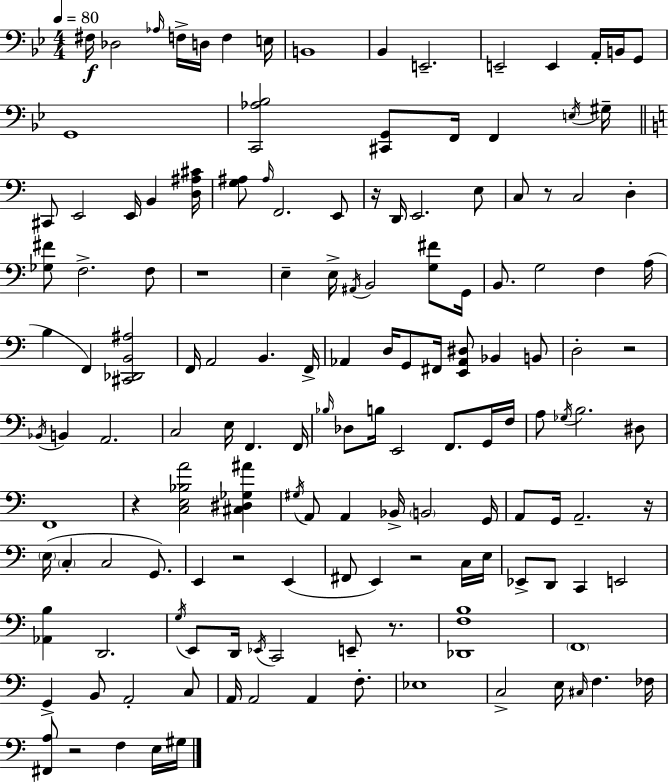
X:1
T:
M:4/4
L:1/8
Q:1/4=80
K:Bb clef=bass
!f!^F,/2 _D,4 {_A,/2} !accent!=F,/2 =D,/2 =F,2 =E,/2 | =B,,8 | B,,2 !tenuto!=E,,6 | !tenuto!=E,,4 =E,,2 .A,,/2 =B,,/2 G,, |
G,,8 | [C,,_A,B,]4 [^C,,G,,] F,,/2 F,,2 {/=E,/2} !tenuto!^G,/2 ||
K:C clef=bass
^C,, E,,4 E,,/2 B,,2 [D,^A,^C]/2 | [G,^A,] {^A,/2} F,,6 E,, | z/2 D,,/2 E,,6 E, | C, z C,4 .D,2 |
[_G,^F] !accent!=F,6 =F, | z8 | !tenuto!E,2 !accent!E,/2 {/^A,,/2} B,,4 [G,^F] G,,/2 | B,,3/2 G,4 F,2 (A,/2 |
B,2 F,,2) [^C,,_D,,B,,^A,]4 | F,,/2 A,,4 B,,3 !accent!F,,/2 | _A,,2 D,/2 G,, ^F,,/2 [E,,_A,,^D,] _B,,2 =B,, | .D,4 z4 |
{/_B,,/2} =B,,2 A,,6 | C,4 E,/2 F,,3 F,,/2 | {_B,/2} _D, =B,/2 E,,4 F,,3/2 G,,/2 F,/2 | A, {/_G,/2} B,6 ^D, |
F,,8 | z2 [C,E,_B,A]4 [^C,^D,_G,^A]2 | {/^G,/2} A,, A,,2 !accent!_B,,/2 =B,,4 =G,,/2 | A,, G,,/2 !tenuto!A,,6 z/2 |
(E,/2 .C,2 C,4 G,,3/2) | E,,2 z4 (E,,2 | ^F,, E,,2) z4 C,/2 E,/2 | !accent!_E,, D,, C,,2 =E,,4 |
[_A,,B,]2 D,,6 | {/G,/2} E,, D,,/2 {/_E,,/2} C,,4 !tenuto!=E,, z3/2 | [_D,,F,B,]8 | F,,8 |
!accent!G,,2 B,, .A,,4 C, | A,,/2 A,,4 A,,2 .F,3/2 | _E,8 | !accent!C,4 E,/2 {^C,/2} F,3 _F,/2 |
[^F,,A,] z4 =F,2 E,/2 ^G,/2 |]